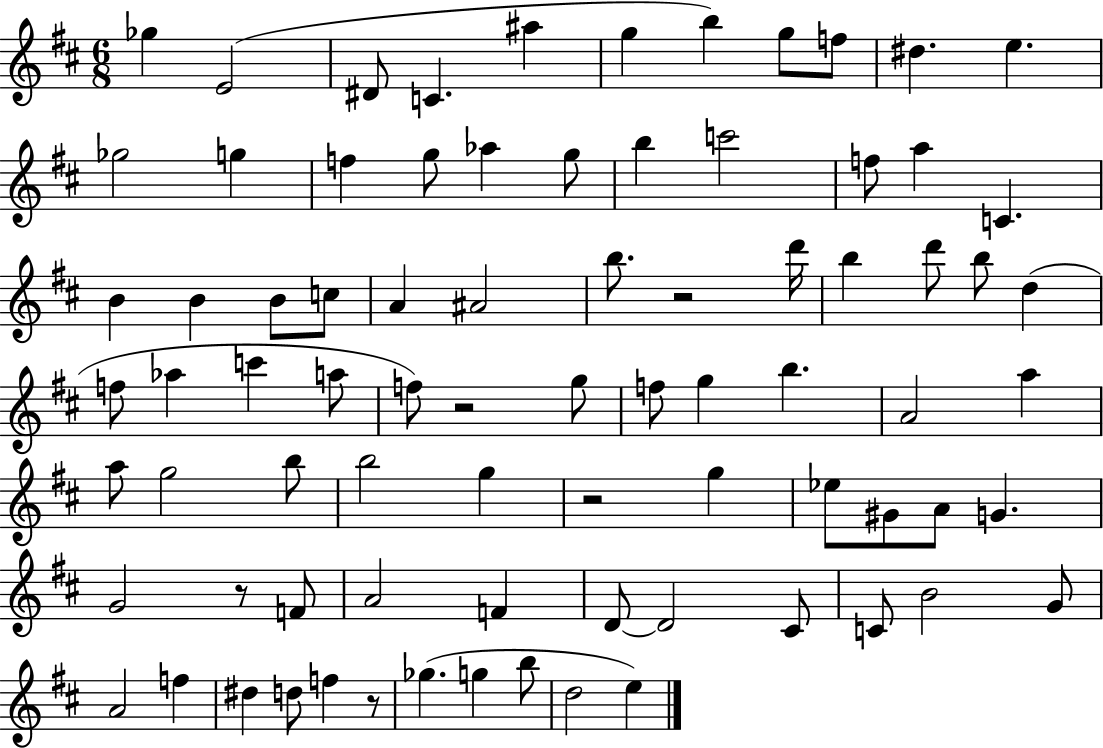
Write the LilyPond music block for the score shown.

{
  \clef treble
  \numericTimeSignature
  \time 6/8
  \key d \major
  ges''4 e'2( | dis'8 c'4. ais''4 | g''4 b''4) g''8 f''8 | dis''4. e''4. | \break ges''2 g''4 | f''4 g''8 aes''4 g''8 | b''4 c'''2 | f''8 a''4 c'4. | \break b'4 b'4 b'8 c''8 | a'4 ais'2 | b''8. r2 d'''16 | b''4 d'''8 b''8 d''4( | \break f''8 aes''4 c'''4 a''8 | f''8) r2 g''8 | f''8 g''4 b''4. | a'2 a''4 | \break a''8 g''2 b''8 | b''2 g''4 | r2 g''4 | ees''8 gis'8 a'8 g'4. | \break g'2 r8 f'8 | a'2 f'4 | d'8~ d'2 cis'8 | c'8 b'2 g'8 | \break a'2 f''4 | dis''4 d''8 f''4 r8 | ges''4.( g''4 b''8 | d''2 e''4) | \break \bar "|."
}